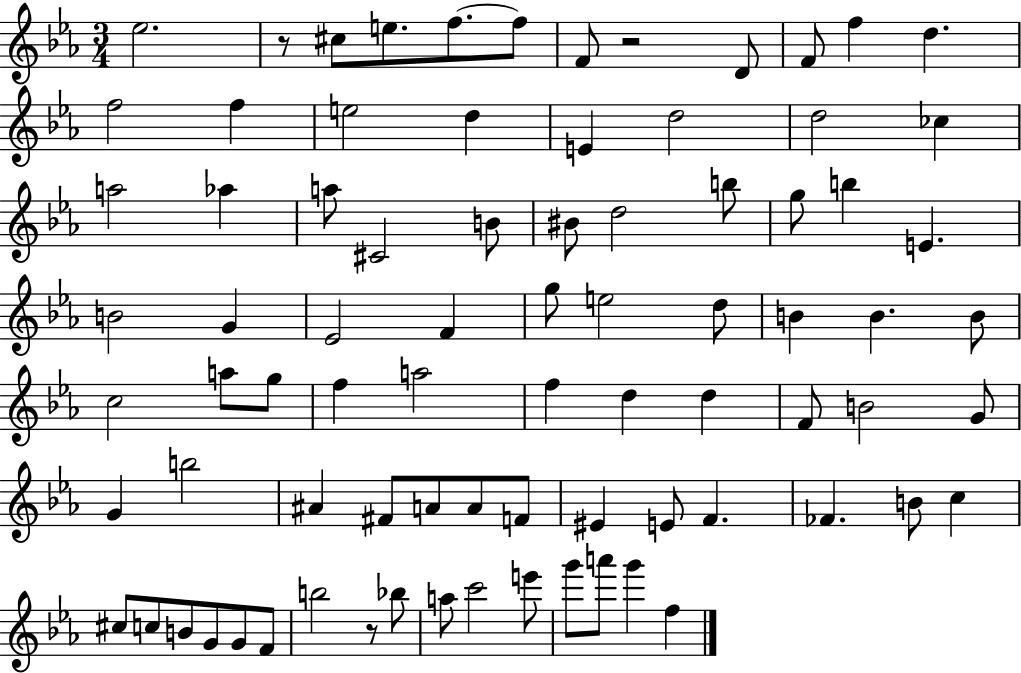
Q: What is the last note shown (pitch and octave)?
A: F5